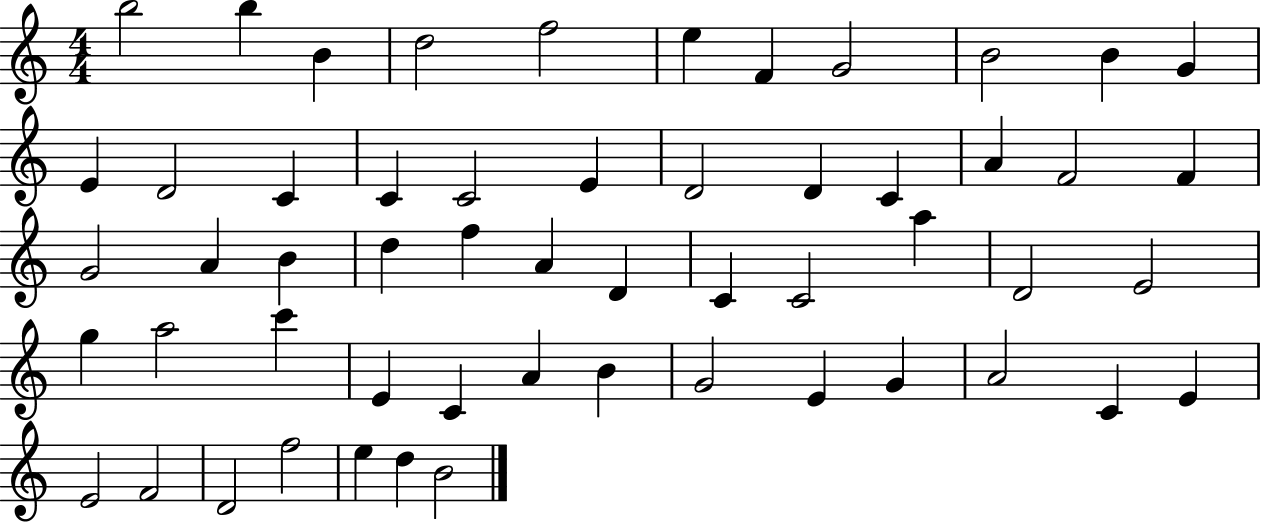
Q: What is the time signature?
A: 4/4